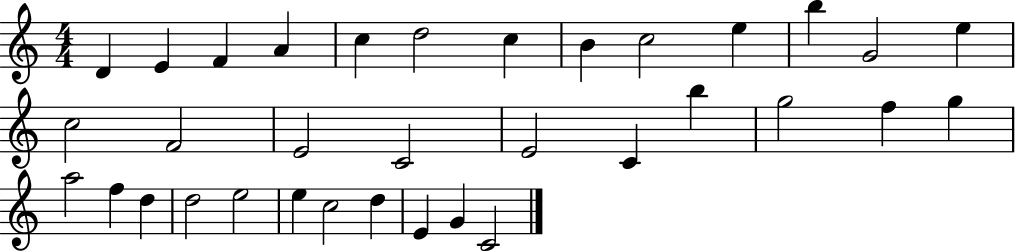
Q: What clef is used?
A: treble